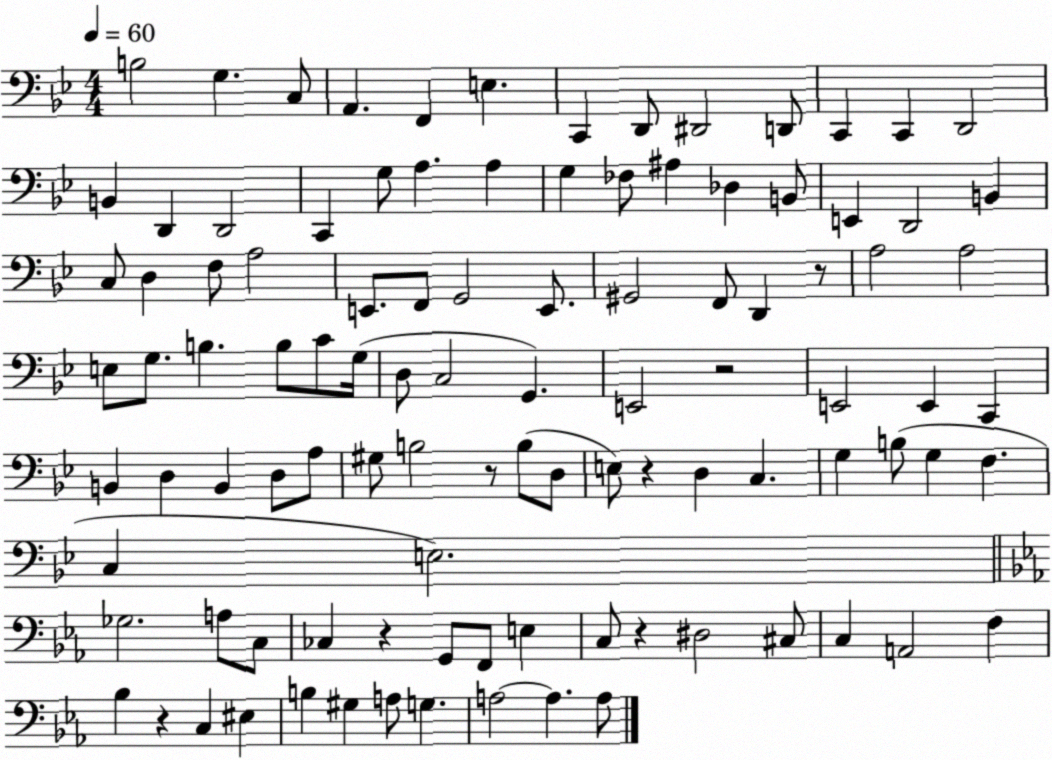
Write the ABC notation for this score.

X:1
T:
M:4/4
L:1/8
Q:1/4=60
K:Bb clef=bass
=B,4 G,3 C, | A,,3 F,,2 =E,3 | C,,2 D,, ^D,,4 =D,, | C,,2 C,,2 D,,4 |
=B,,2 D,,2 D,,4 | C,,2 G, A,3 A,2 | G,2 _F, ^A,2 _D,2 =B,, | =E,,2 D,,4 =B,,2 |
C, D,2 F, A,4 | =E,,3/2 F,, G,,4 =E,,3/2 | ^G,,4 F,, D,,2 z | A,4 A,4 |
=E, G,3/2 =B,3 =B, C (G,/2 | D, C,4 G,,3) | =E,,4 z4 | =E,,4 =E,,2 C,,2 |
=B,,2 D,2 =B,,2 D, A, | ^G, =B,4 z (=B, D, | =E,) z2 D,2 C,3 | G,2 (=B, G,2 F,3 |
C,2 =E,6) ||
K:Eb clef=bass
_G,6 =A, C, | _C,2 z2 G,, F,, =E,2 | C, z2 ^D,4 ^C, | C,2 =A,,4 F,2 |
B,2 z2 C,2 ^E,2 | =B,2 ^G,2 =A, =G,3 | =A,4- =A,3 =A, |]